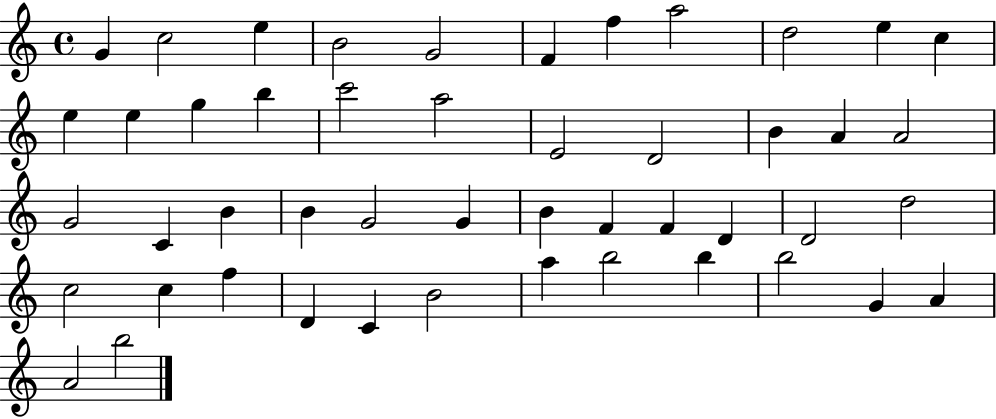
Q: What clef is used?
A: treble